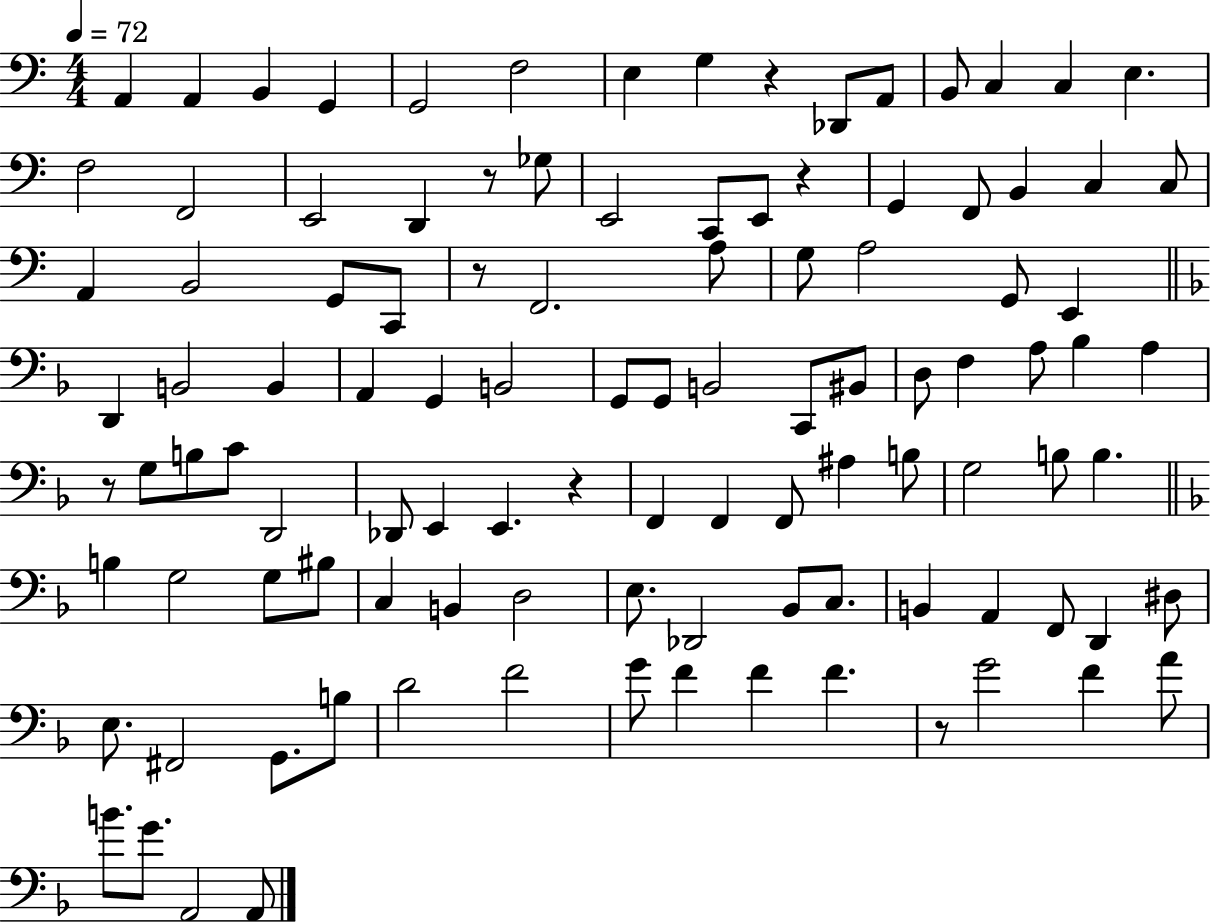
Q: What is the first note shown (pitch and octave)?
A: A2